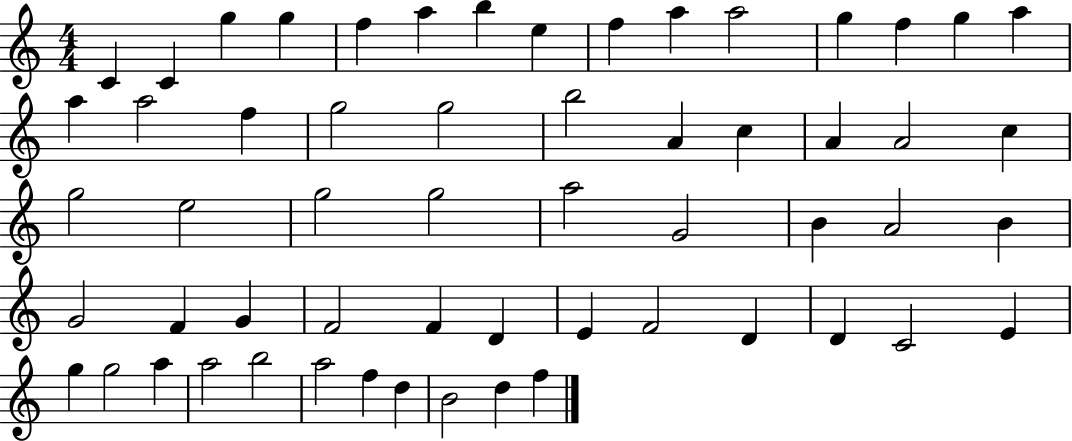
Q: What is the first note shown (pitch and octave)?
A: C4